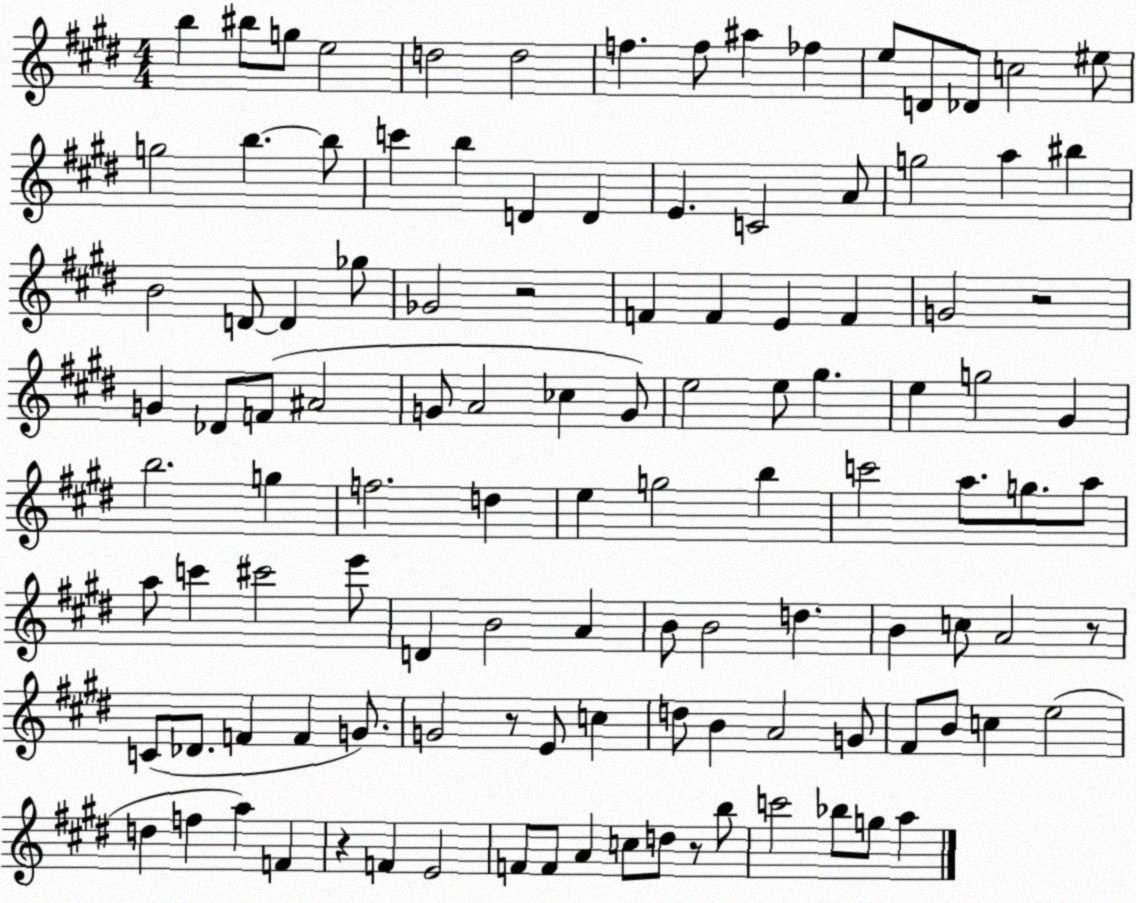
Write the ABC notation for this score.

X:1
T:
M:4/4
L:1/8
K:E
b2 ^b =g e4 | =d4 =d4 | =f3 =f ^a2 _f2 | e =D _D =c4 ^e |
=g4 b3- b | =c'2 b2 =D2 =D2 | E3 =C4 A | =g4 a2 ^b2 |
B4 =D- =D2 _g | _G4 z4 | =F2 =F2 E2 =F2 | =G4 z4 |
=G2 _D (=F ^A4 | =G A4 _c2 =G) | e4 e g3 | e2 =g4 ^G2 |
b6 =g2 | =f6 =d2 | e2 =g4 b2 | =c'4 a3/2 =g3/2 a |
a =c'2 ^c'4 e' | =D2 B4 A2 | B B4 =d3 | B2 =c A4 z |
(=C _D3/2 =F2 =F2 =G3/2) | =G4 z E =c2 | =d B2 A4 =G | F B =c2 (e4 |
=d2 =f2 a2) =F2 | z2 =F2 E4 | =F =F A2 =c =d z b | =c'4 _b =g a2 |]